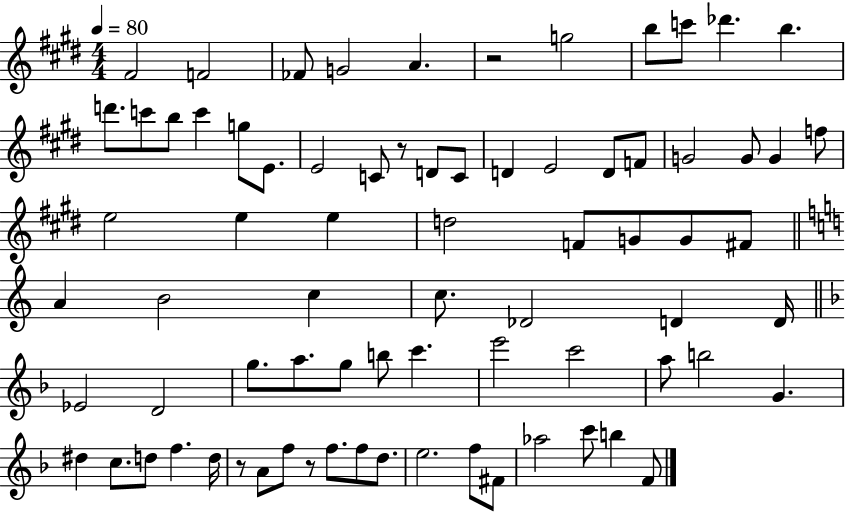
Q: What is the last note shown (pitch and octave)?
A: F4